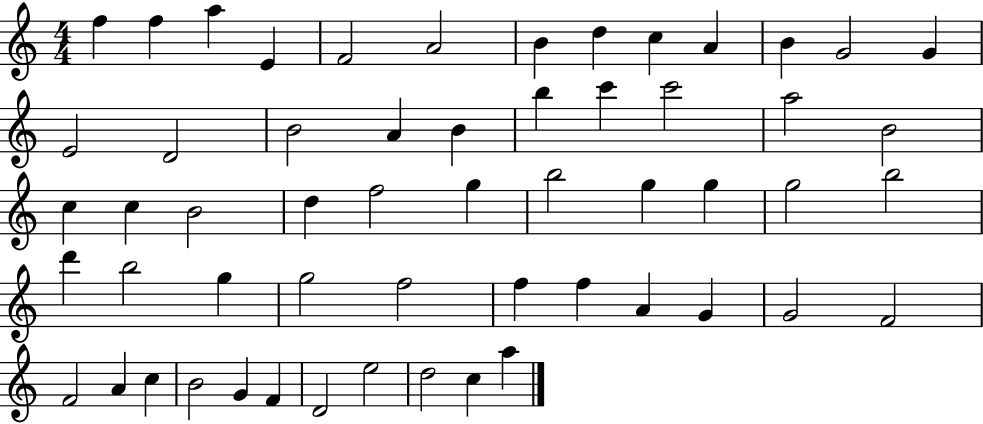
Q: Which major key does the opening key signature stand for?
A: C major